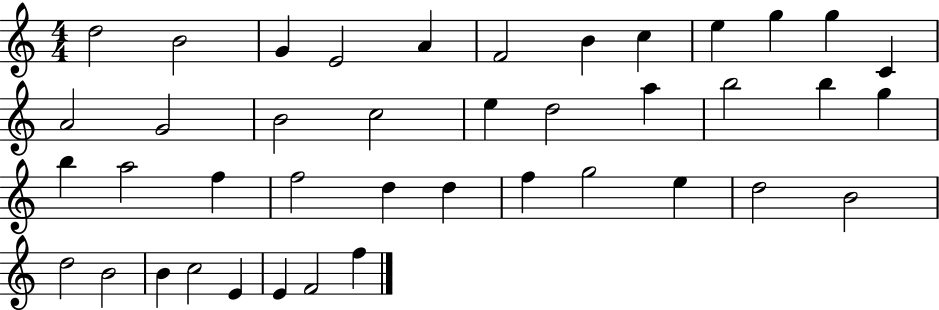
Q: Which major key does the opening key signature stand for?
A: C major